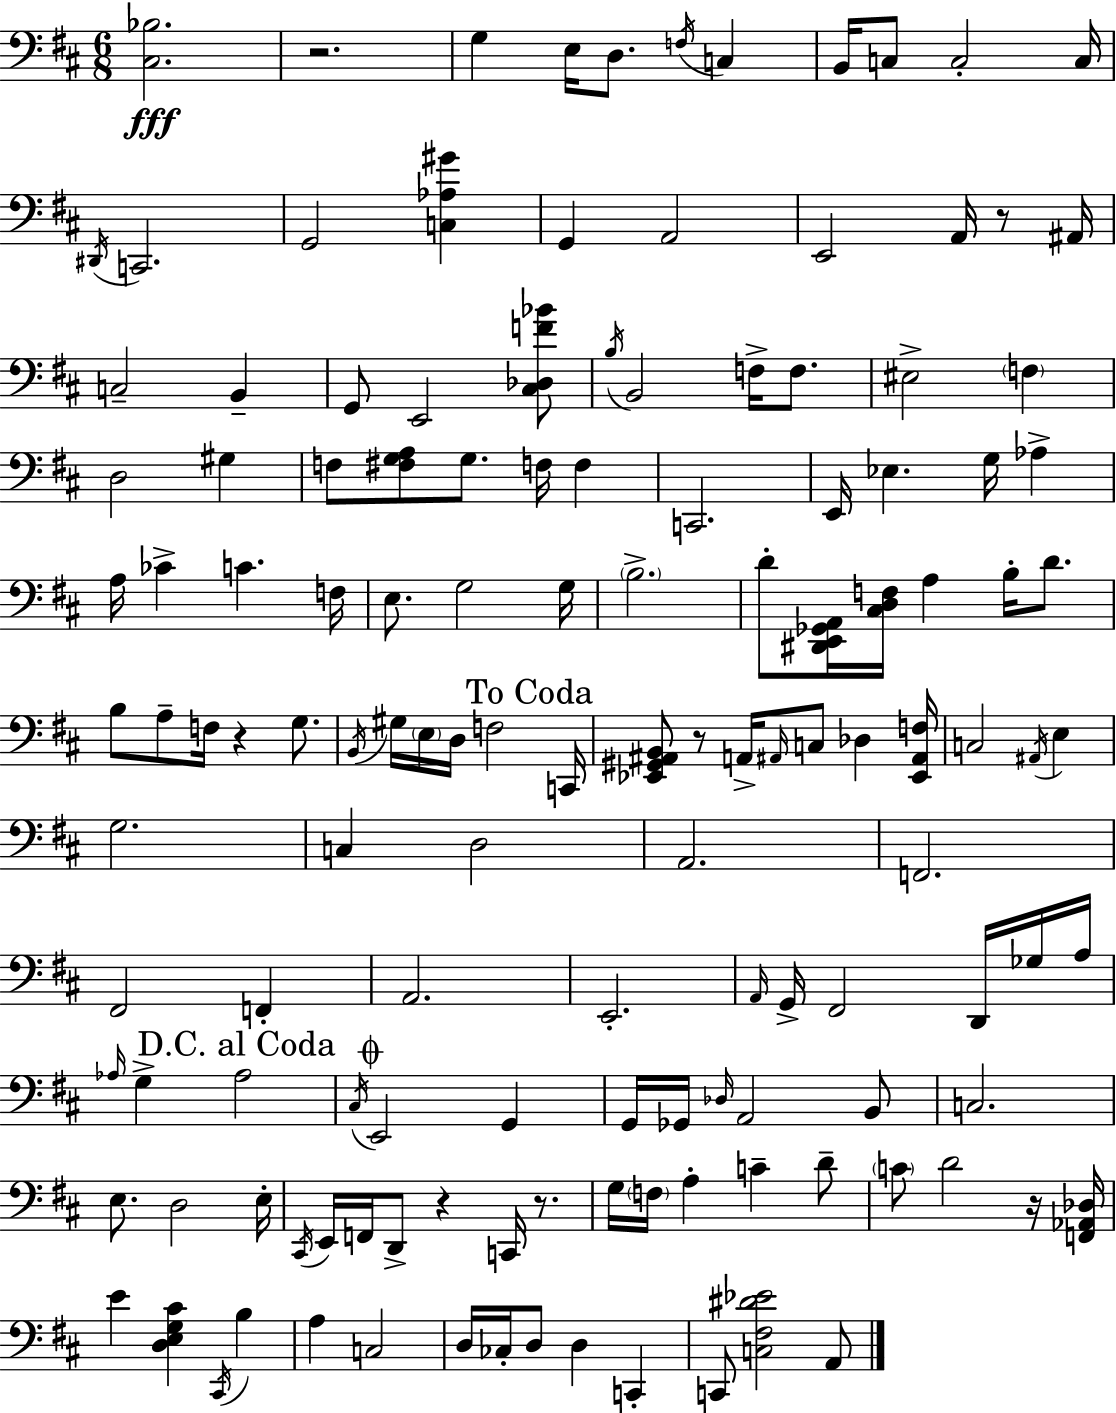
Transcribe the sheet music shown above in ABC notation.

X:1
T:
M:6/8
L:1/8
K:D clef=bass
!fff![C,_B,]6 | z6 | G,2 E,/2 D,3/2 {/=F,/2} =C,2 | B,,/2 =C, .=C,4 =C,/2 |
{/^D,,/2} =C,,6 | G,,4 [=C,_A,^G]2 | G,,2 A,,4 | E,,4 A,,/2 z ^A,,/2 |
!tenuto!=C,4 !tenuto!B,,2 | G,, E,,4 [C,_D,=F_B] | {/B,/2} B,,4 !accent!=F,/2 =F,3/2 | !accent!^E,4 =F,2 |
D,4 ^G,2 | =F, [^F,G,A,] G,3/2 =F,/2 =F,2 | =C,,6 | E,,/2 _E,3 G,/2 !accent!_A,2 |
A,/2 !accent!_C2 =C3 =F,/2 | E,3/2 G,4 G,/2 | !accent!B,6 | .D [^D,,E,,_G,,A,,]/2 [C,=D,=F,]/2 A,2 .B,/2 =D3/2 |
B, !tenuto!A, =F,/2 z2 G,3/2 | {/B,,/2} ^G,/2 E,/2 D,/2 =F,4 =C,,/2 "^To Coda"| [_E,,^G,,^A,,B,,] z !accent!=A,,/2 {^A,,/2} =C, _D,2 [_E,,^A,,=F,]/2 | =C,4 {/^A,,/2} E,2 |
G,6 | =C,2 D,4 | A,,6 | =F,,6 |
F,,4 .=F,,2 | A,,6 | .E,,6 | {A,,/2} !accent!G,,/2 F,,4 D,,/2 _G,/2 A,/2 |
{_A,/2} !accent!G,2 _A,4 "^D.C. al Coda"| {/C,/2} !coda!E,,4 G,,2 | G,,/2 _G,,/2 {_D,/2} A,,4 B,, | =C,6 |
E,3/2 D,4 .E,/2 | {/C,,/2} E,,/2 =F,,/2 !accent!D,, z2 =C,,/2 z3/2 | G,/2 =F,/2 .A,2 !tenuto!=C2 !tenuto!D | =C D4 z/2 [=F,,_A,,_D,]/2 |
E2 [D,E,G,C]2 {/C,,/2} B,2 | A,2 =C,4 | D,/2 ._C,/2 D, D,2 .=C,,2 | =C,, [=C,F,^D_E]4 A,, |]